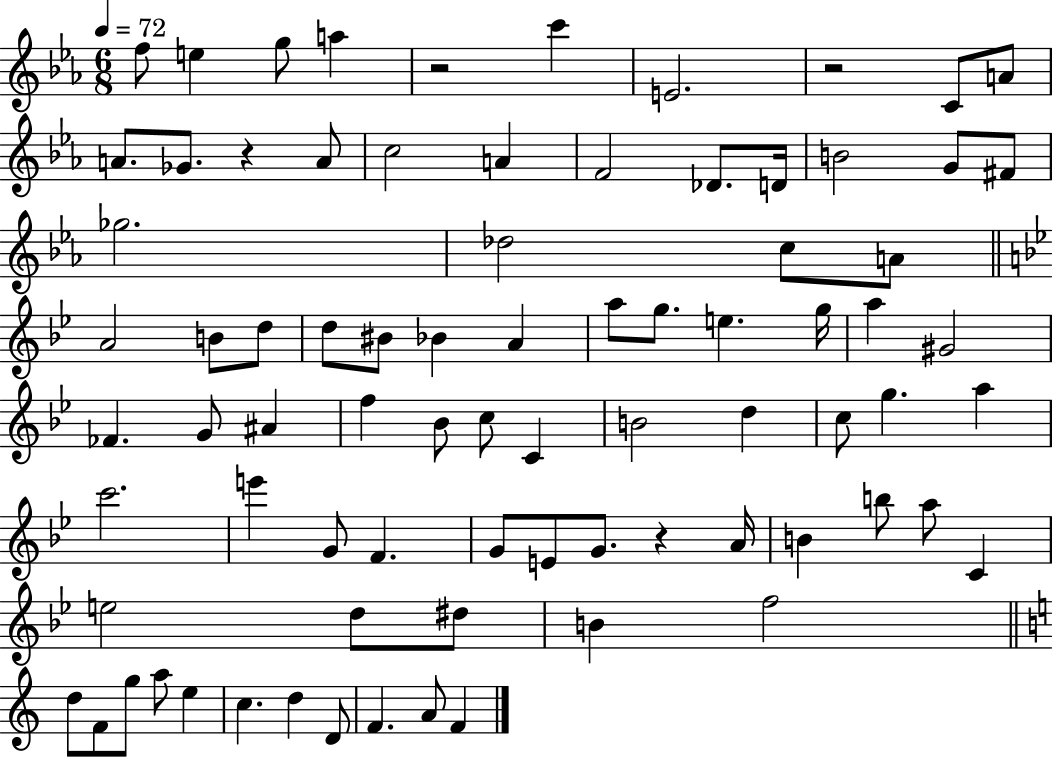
{
  \clef treble
  \numericTimeSignature
  \time 6/8
  \key ees \major
  \tempo 4 = 72
  f''8 e''4 g''8 a''4 | r2 c'''4 | e'2. | r2 c'8 a'8 | \break a'8. ges'8. r4 a'8 | c''2 a'4 | f'2 des'8. d'16 | b'2 g'8 fis'8 | \break ges''2. | des''2 c''8 a'8 | \bar "||" \break \key g \minor a'2 b'8 d''8 | d''8 bis'8 bes'4 a'4 | a''8 g''8. e''4. g''16 | a''4 gis'2 | \break fes'4. g'8 ais'4 | f''4 bes'8 c''8 c'4 | b'2 d''4 | c''8 g''4. a''4 | \break c'''2. | e'''4 g'8 f'4. | g'8 e'8 g'8. r4 a'16 | b'4 b''8 a''8 c'4 | \break e''2 d''8 dis''8 | b'4 f''2 | \bar "||" \break \key c \major d''8 f'8 g''8 a''8 e''4 | c''4. d''4 d'8 | f'4. a'8 f'4 | \bar "|."
}